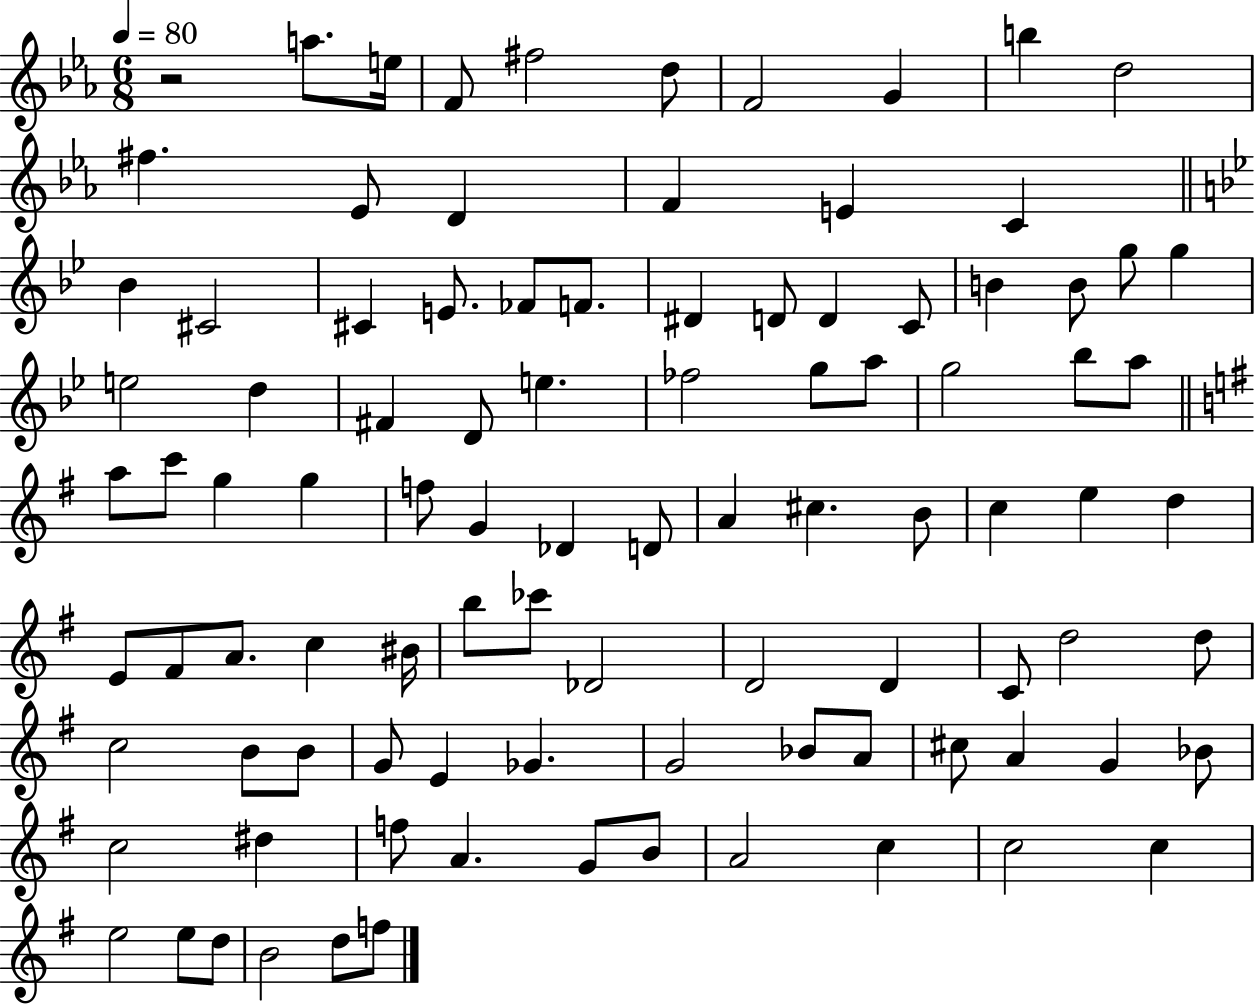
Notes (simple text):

R/h A5/e. E5/s F4/e F#5/h D5/e F4/h G4/q B5/q D5/h F#5/q. Eb4/e D4/q F4/q E4/q C4/q Bb4/q C#4/h C#4/q E4/e. Fb4/e F4/e. D#4/q D4/e D4/q C4/e B4/q B4/e G5/e G5/q E5/h D5/q F#4/q D4/e E5/q. Fb5/h G5/e A5/e G5/h Bb5/e A5/e A5/e C6/e G5/q G5/q F5/e G4/q Db4/q D4/e A4/q C#5/q. B4/e C5/q E5/q D5/q E4/e F#4/e A4/e. C5/q B#4/s B5/e Cb6/e Db4/h D4/h D4/q C4/e D5/h D5/e C5/h B4/e B4/e G4/e E4/q Gb4/q. G4/h Bb4/e A4/e C#5/e A4/q G4/q Bb4/e C5/h D#5/q F5/e A4/q. G4/e B4/e A4/h C5/q C5/h C5/q E5/h E5/e D5/e B4/h D5/e F5/e